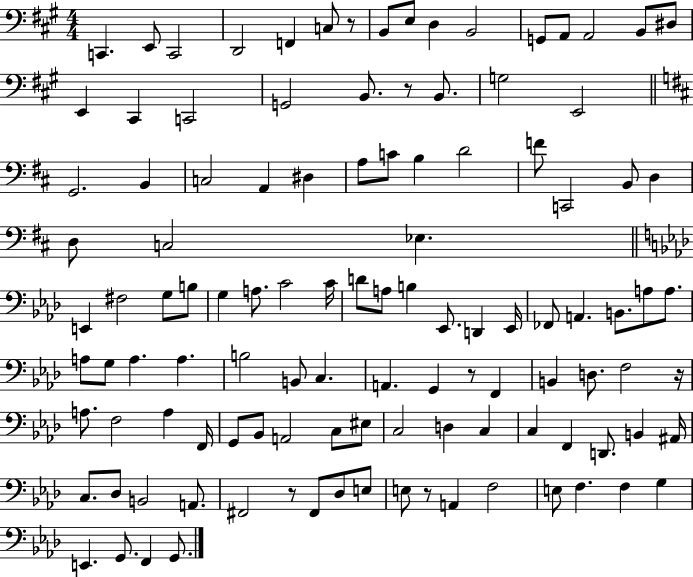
X:1
T:
M:4/4
L:1/8
K:A clef=bass
=C,,3 E,, =C,,4 | D,,4 =F,,2 =C, z | B,, E, D,2 B,,4 | =G,, A,, A,,4 B,, ^D, |
E,,2 C,,2 =C,,4 | =G,,4 B,,3/2 z B,,3/2 | =G,4 E,,4 ||
K:D clef=bass
G,,6 B,,2 | =C,4 A,,2 ^D,2 | A, =C B,2 D4 | =F =C,,4 B,, D,2 |
D, =C,4 _E,3 ||
K:Fm clef=bass
=E,,2 ^F,4 G, =B, | G,2 =A,3/2 C4 C/2 | =D =A, =B,2 E,,3/2 =D,,2 E,,/2 | _F,, =A,,3 =B,,3/2 =A, =A,3/2 |
=A, G, =A,3 =A,3 | =B,4 =B,, C,3 | =A,,3 G,,2 z F,,2 | =B,,2 =D,3/2 F,4 z/2 |
=A,3/2 F,4 =A,2 F,,/2 | G,, B,, =A,,4 C, ^E, | C,4 =D,2 C,2 | C,2 F,,2 =D,,3/2 =B,,2 ^A,,/2 |
C,3/2 D, =B,,4 =A,,3/2 | ^F,,4 z ^F,, D, =E, | =E, z =A,,2 F,4 | =E, F,3 F,2 G,2 |
=E,,3 G,,3/2 F,,2 G,,3/2 |]